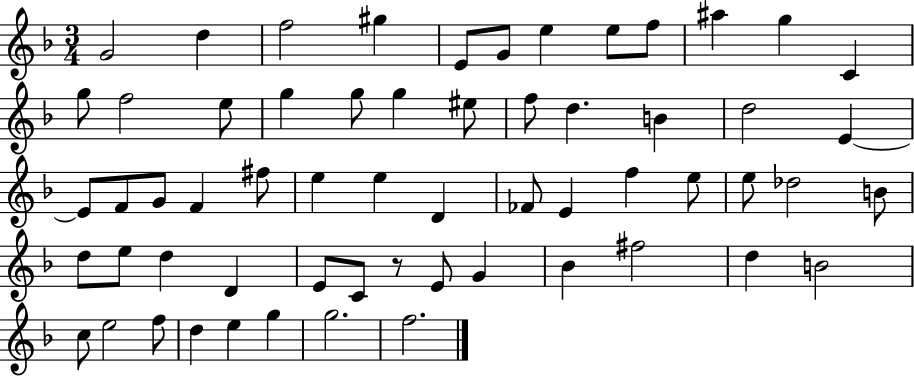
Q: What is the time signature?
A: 3/4